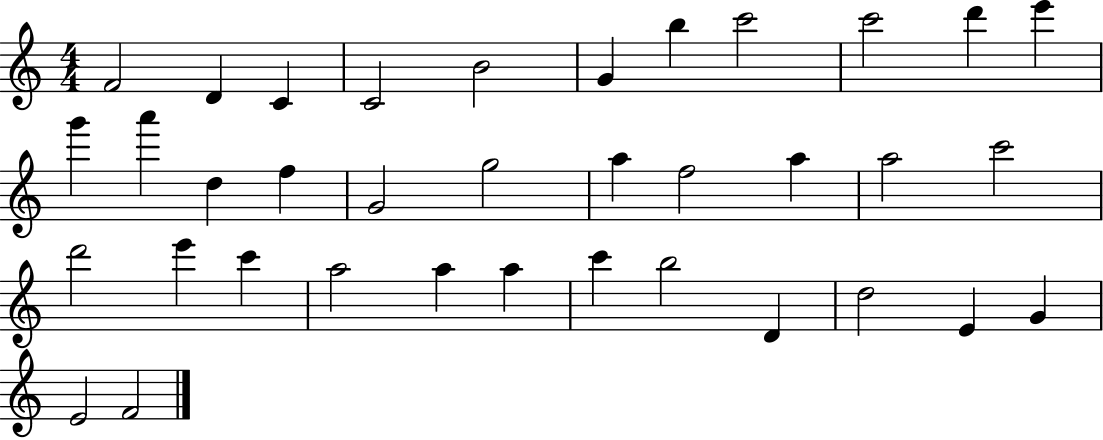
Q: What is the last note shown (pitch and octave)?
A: F4